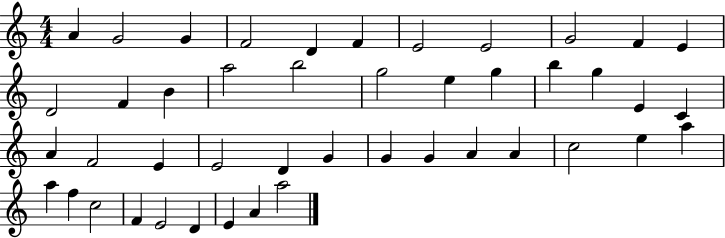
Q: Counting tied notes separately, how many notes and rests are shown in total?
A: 45